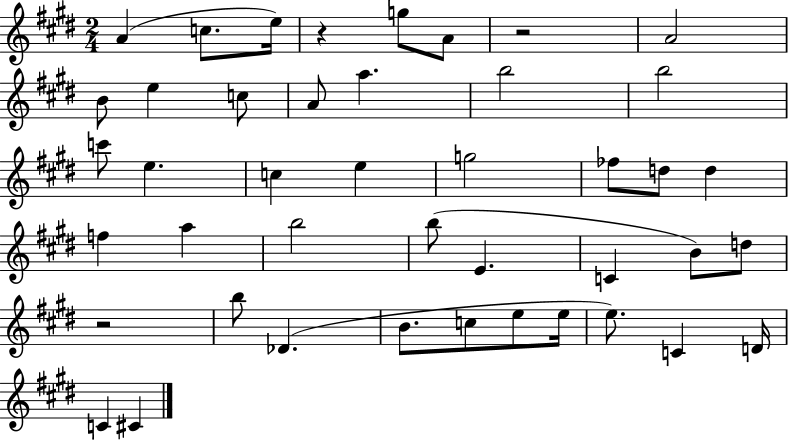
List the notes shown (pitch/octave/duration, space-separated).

A4/q C5/e. E5/s R/q G5/e A4/e R/h A4/h B4/e E5/q C5/e A4/e A5/q. B5/h B5/h C6/e E5/q. C5/q E5/q G5/h Fb5/e D5/e D5/q F5/q A5/q B5/h B5/e E4/q. C4/q B4/e D5/e R/h B5/e Db4/q. B4/e. C5/e E5/e E5/s E5/e. C4/q D4/s C4/q C#4/q